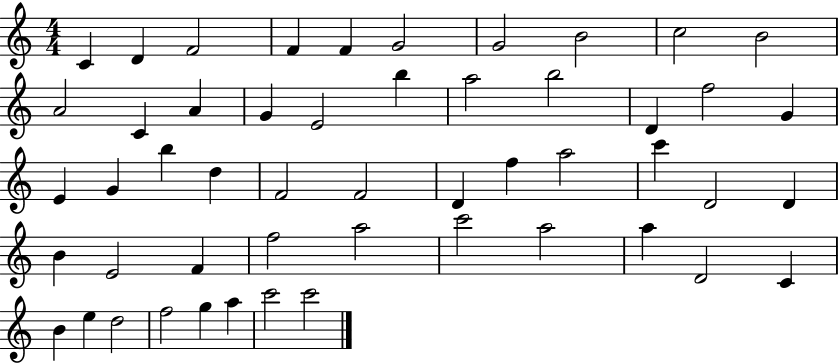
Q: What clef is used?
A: treble